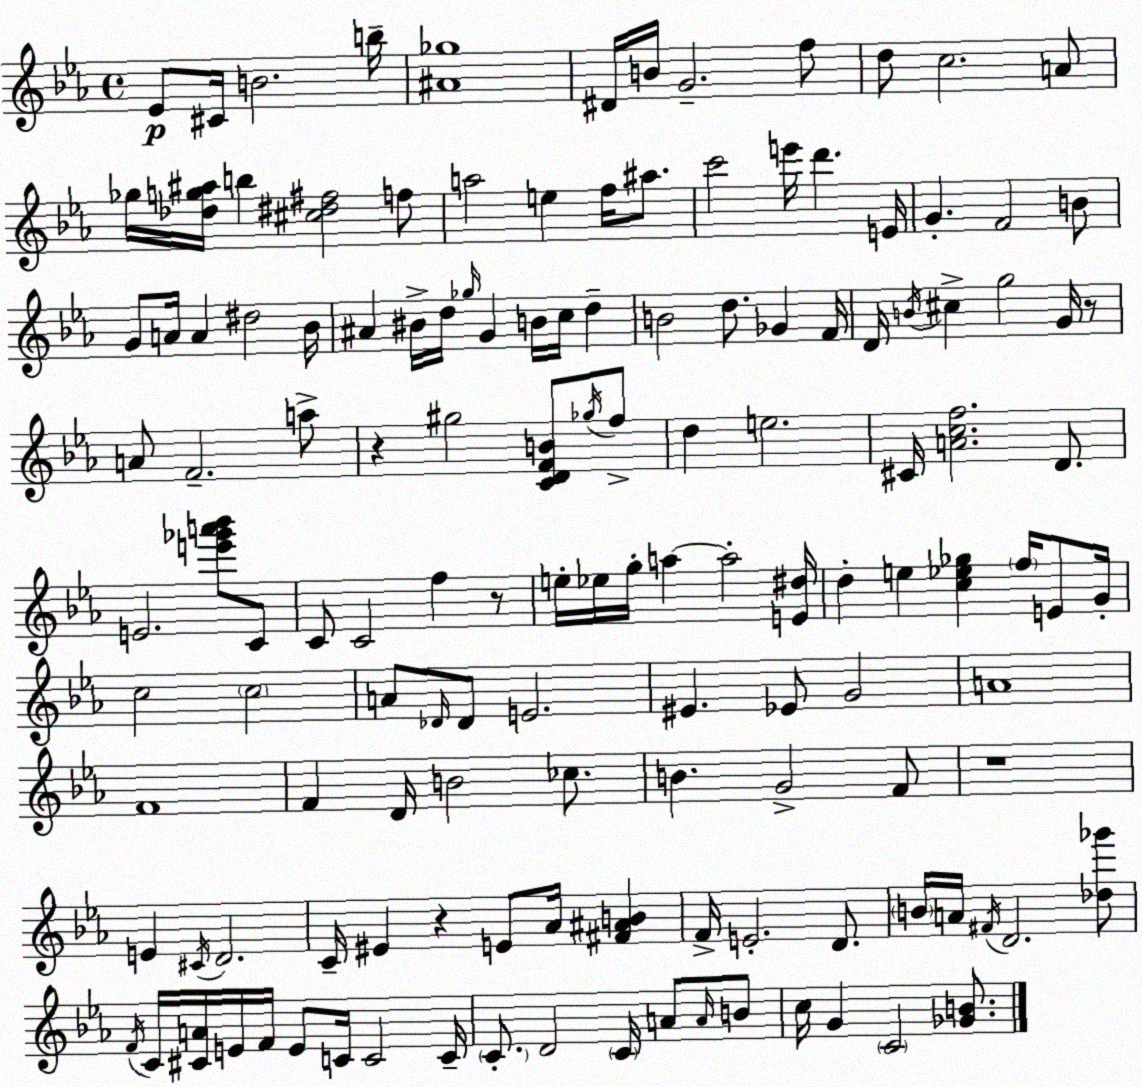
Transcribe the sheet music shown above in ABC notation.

X:1
T:
M:C
L:1/8
K:Eb
!p!E ^C/2 =B6 !tenuto!=b/2 | [^A_g]8 | ^D/2 =B/2 !tenuto!G6 f | d c6 =A |
_g/2 [_d=g^a]/2 =b2 [^c^d^f]4 =f | =a4 =e2 f/2 ^a3/2 | c'4 =e'/2 d'3 =E/2 | .G3 F4 =B |
G =A/2 =A2 ^d4 B/2 | ^A2 !accent!^B/2 d/2 {_g/2} =G2 =B/2 c/2 !tenuto!d2 | =B4 d3/2 _G2 F/2 | D/2 {/=B/2} !accent!^c2 g4 G/2 z |
=A !tenuto!F6 !accent!=a | z2 ^g4 [CDF=B] {/_g/2} !accent!f | d2 =e6 | ^C/2 [=A=cf]6 D3/2 |
=E6 [=e'_g'=a'b'] C | C C4 f2 z | .=e/2 _e/2 .g/2 =a2- .=a4 [=E^d]/2 | .d2 =e2 [c_e_g]2 f/2 =E .=G/2 |
c4 c4 | =A {_D/2} _D =E6 | ^E3 _E G4 | =A8 |
F8 | F2 D/2 =B4 _c3/2 | =B3 !accent!G4 F | z8 |
=E2 {/^C/2} D6 | !tenuto!C/2 ^E2 z2 =E A/2 [^F^A=B]2 | !accent!F/2 .=E6 D3/2 | =B/2 =A/2 {/^F/2} D6 [_d_g'] |
{/F/2} C/2 [^C=A]/2 =E/2 F/2 =E =C/2 =C4 !tenuto!=C/2 | .C3/2 D4 C/2 =A {=A/2} =B | c/2 G2 C4 [_G=B]3/2 |]